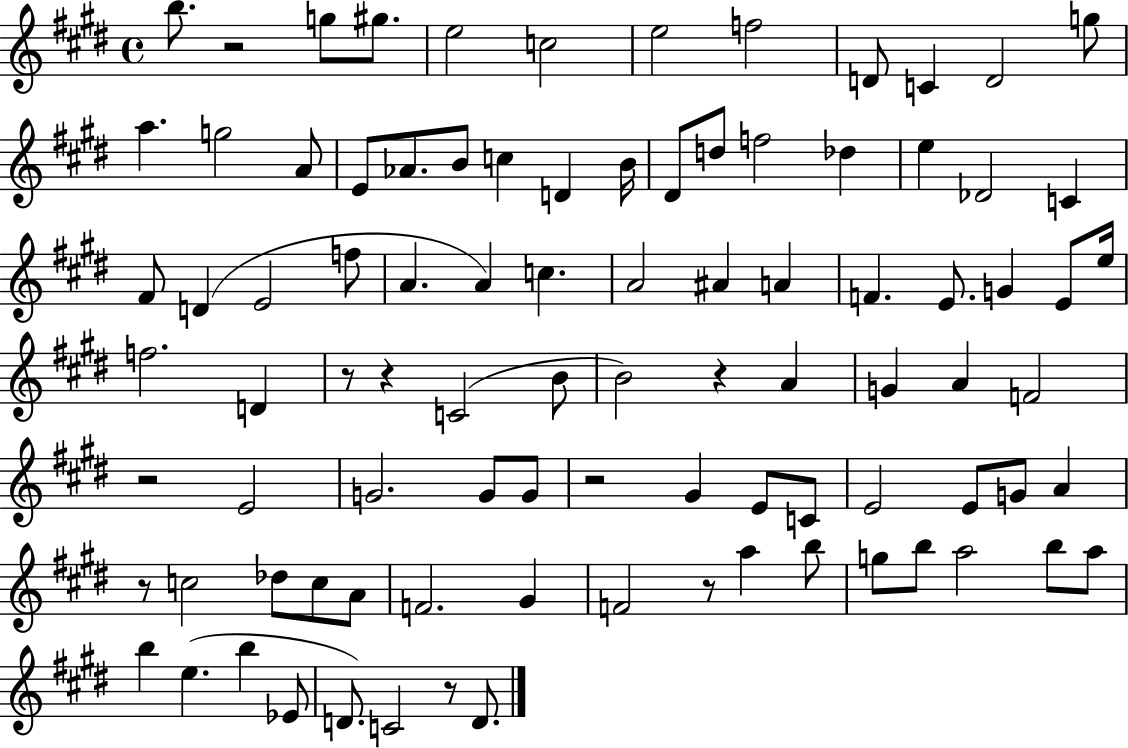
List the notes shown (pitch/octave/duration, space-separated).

B5/e. R/h G5/e G#5/e. E5/h C5/h E5/h F5/h D4/e C4/q D4/h G5/e A5/q. G5/h A4/e E4/e Ab4/e. B4/e C5/q D4/q B4/s D#4/e D5/e F5/h Db5/q E5/q Db4/h C4/q F#4/e D4/q E4/h F5/e A4/q. A4/q C5/q. A4/h A#4/q A4/q F4/q. E4/e. G4/q E4/e E5/s F5/h. D4/q R/e R/q C4/h B4/e B4/h R/q A4/q G4/q A4/q F4/h R/h E4/h G4/h. G4/e G4/e R/h G#4/q E4/e C4/e E4/h E4/e G4/e A4/q R/e C5/h Db5/e C5/e A4/e F4/h. G#4/q F4/h R/e A5/q B5/e G5/e B5/e A5/h B5/e A5/e B5/q E5/q. B5/q Eb4/e D4/e. C4/h R/e D4/e.